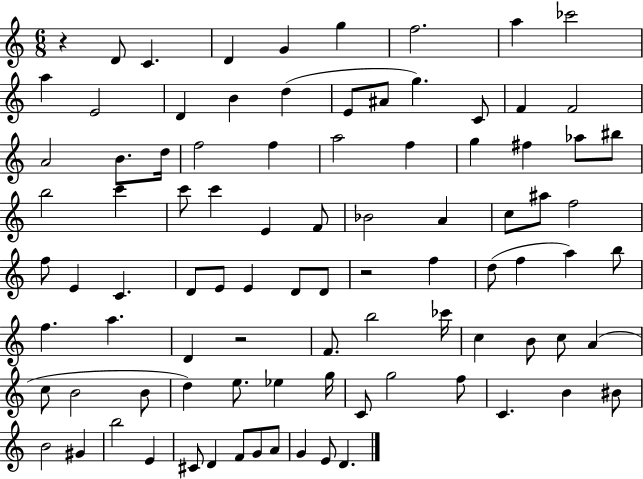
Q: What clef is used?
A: treble